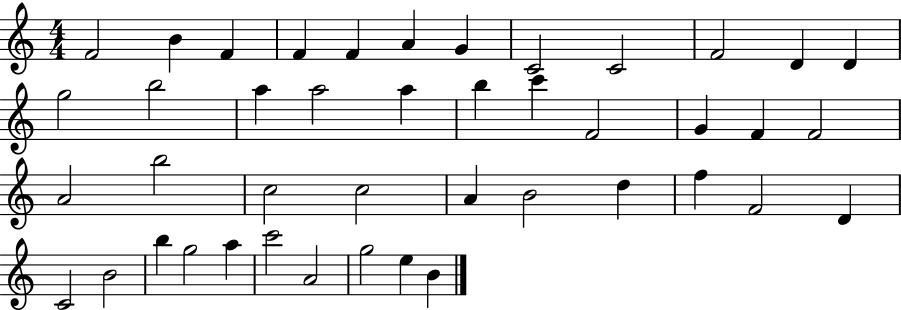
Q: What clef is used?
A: treble